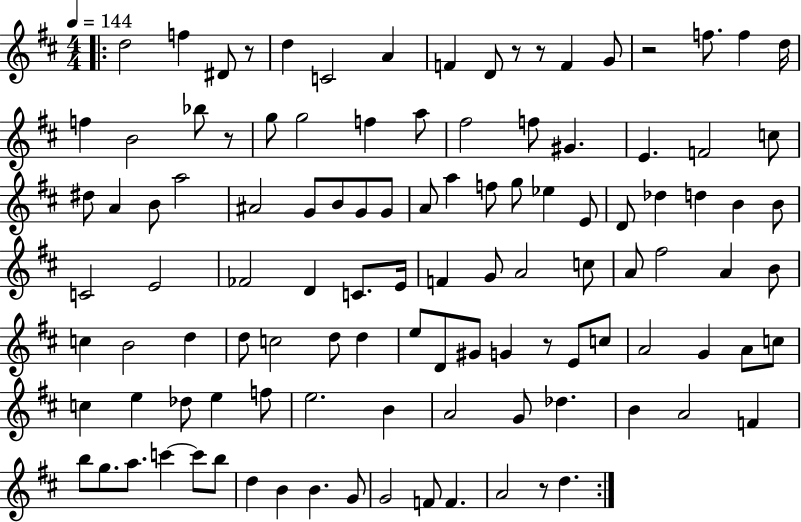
D5/h F5/q D#4/e R/e D5/q C4/h A4/q F4/q D4/e R/e R/e F4/q G4/e R/h F5/e. F5/q D5/s F5/q B4/h Bb5/e R/e G5/e G5/h F5/q A5/e F#5/h F5/e G#4/q. E4/q. F4/h C5/e D#5/e A4/q B4/e A5/h A#4/h G4/e B4/e G4/e G4/e A4/e A5/q F5/e G5/e Eb5/q E4/e D4/e Db5/q D5/q B4/q B4/e C4/h E4/h Fb4/h D4/q C4/e. E4/s F4/q G4/e A4/h C5/e A4/e F#5/h A4/q B4/e C5/q B4/h D5/q D5/e C5/h D5/e D5/q E5/e D4/e G#4/e G4/q R/e E4/e C5/e A4/h G4/q A4/e C5/e C5/q E5/q Db5/e E5/q F5/e E5/h. B4/q A4/h G4/e Db5/q. B4/q A4/h F4/q B5/e G5/e. A5/e. C6/q C6/e B5/e D5/q B4/q B4/q. G4/e G4/h F4/e F4/q. A4/h R/e D5/q.